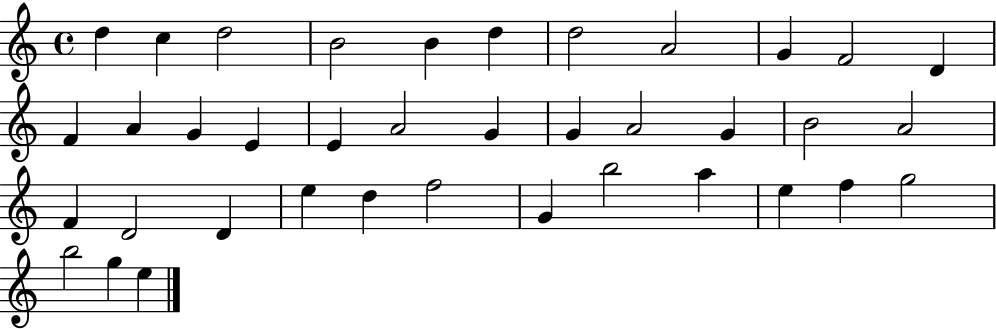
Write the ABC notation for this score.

X:1
T:
M:C
L:1/8
K:C
d2 c2 d4 | B4 B2 d2 | d4 A4 | G2 F4 D2 |
F2 A2 G2 E2 | E2 A4 G2 | G2 A4 G2 | B4 A4 |
F2 D4 D2 | e2 d2 f4 | G2 b4 a2 | e2 f2 g4 |
b4 g2 e2 |]